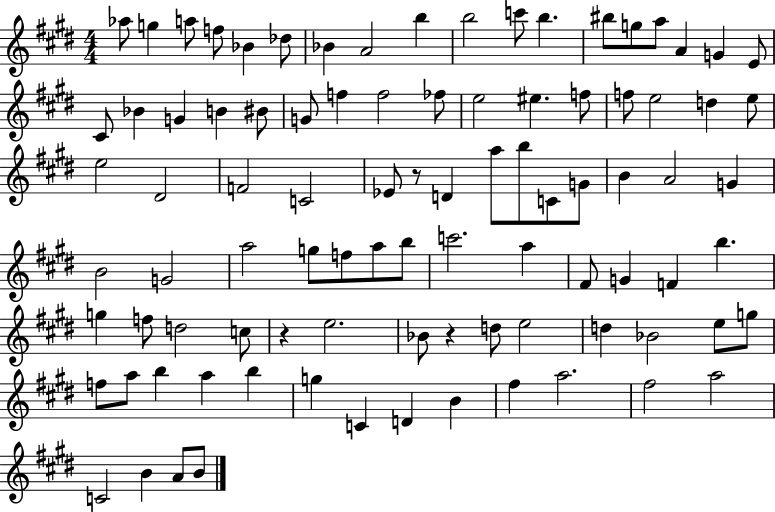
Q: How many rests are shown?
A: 3